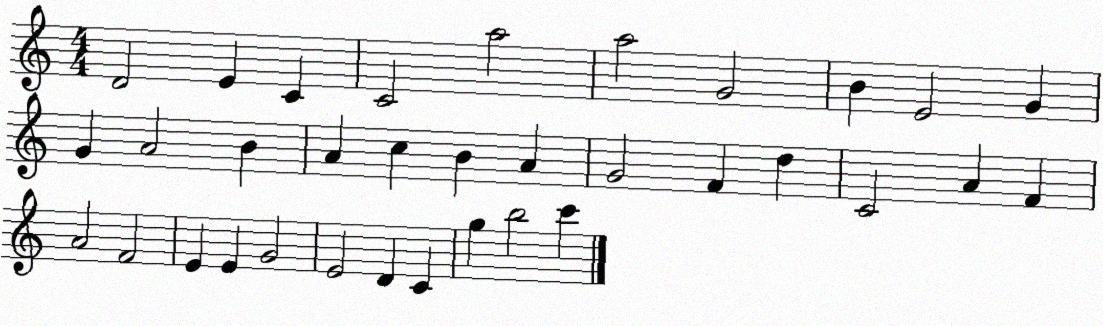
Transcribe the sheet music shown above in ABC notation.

X:1
T:
M:4/4
L:1/8
K:C
D4 E2 C2 | C4 a4 | a4 G4 | B2 E4 G2 |
G2 A4 B2 | A2 c2 B2 A2 | G4 F2 d2 | C4 A2 F2 |
A4 F4 | E2 E2 G4 | E4 D2 C2 | g2 b4 c'2 |]